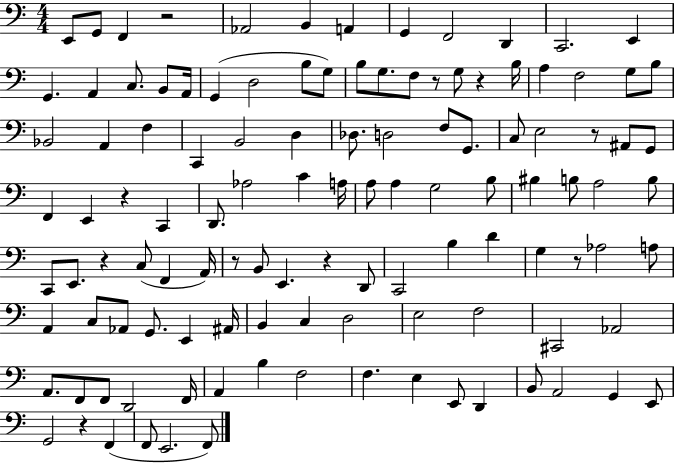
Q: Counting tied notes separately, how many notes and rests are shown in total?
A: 116